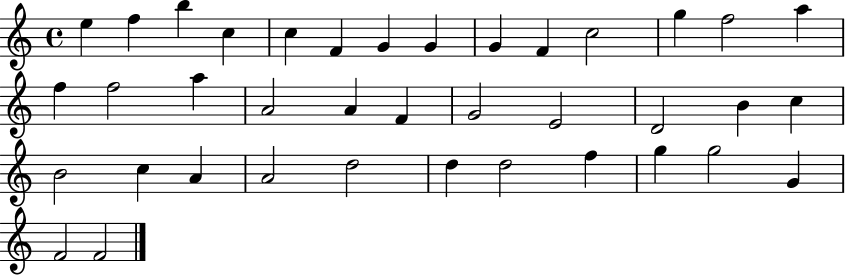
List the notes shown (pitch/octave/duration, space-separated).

E5/q F5/q B5/q C5/q C5/q F4/q G4/q G4/q G4/q F4/q C5/h G5/q F5/h A5/q F5/q F5/h A5/q A4/h A4/q F4/q G4/h E4/h D4/h B4/q C5/q B4/h C5/q A4/q A4/h D5/h D5/q D5/h F5/q G5/q G5/h G4/q F4/h F4/h